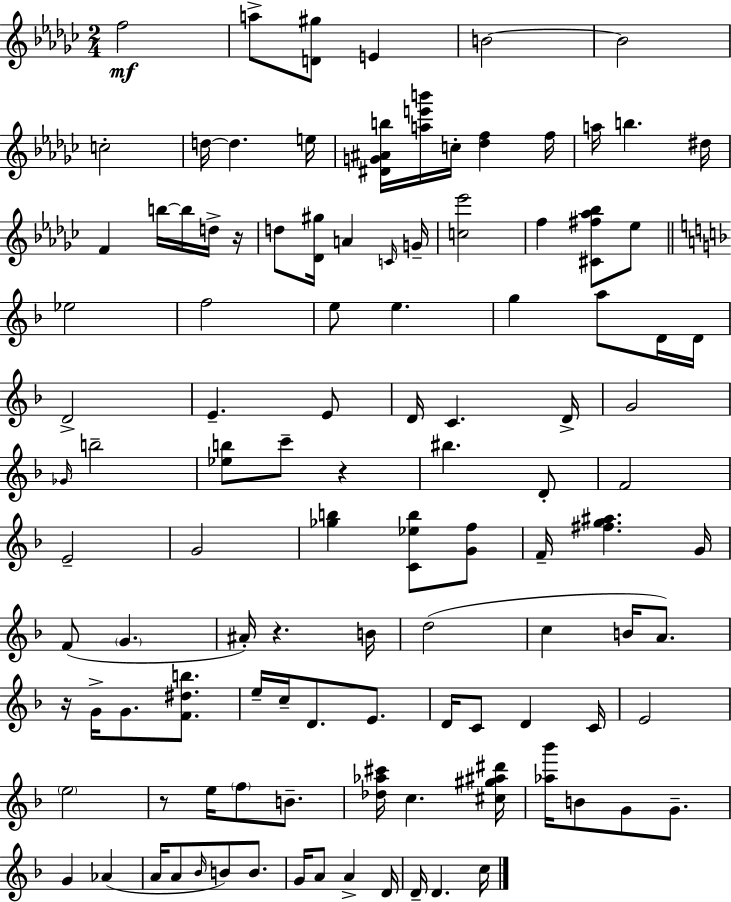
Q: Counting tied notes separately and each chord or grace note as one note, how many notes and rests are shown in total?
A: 111